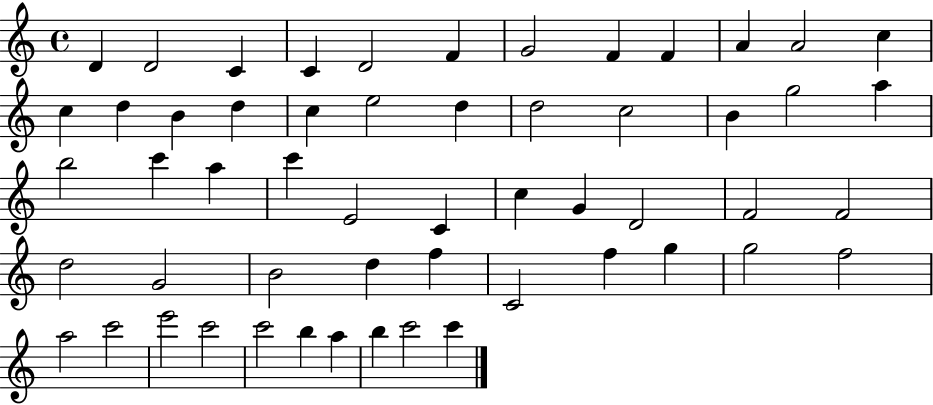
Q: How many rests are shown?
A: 0